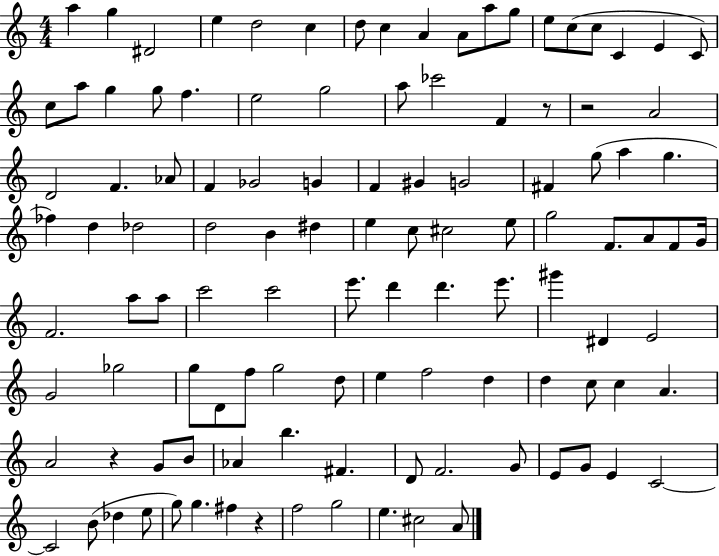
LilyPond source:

{
  \clef treble
  \numericTimeSignature
  \time 4/4
  \key c \major
  a''4 g''4 dis'2 | e''4 d''2 c''4 | d''8 c''4 a'4 a'8 a''8 g''8 | e''8 c''8( c''8 c'4 e'4 c'8) | \break c''8 a''8 g''4 g''8 f''4. | e''2 g''2 | a''8 ces'''2 f'4 r8 | r2 a'2 | \break d'2 f'4. aes'8 | f'4 ges'2 g'4 | f'4 gis'4 g'2 | fis'4 g''8( a''4 g''4. | \break fes''4) d''4 des''2 | d''2 b'4 dis''4 | e''4 c''8 cis''2 e''8 | g''2 f'8. a'8 f'8 g'16 | \break f'2. a''8 a''8 | c'''2 c'''2 | e'''8. d'''4 d'''4. e'''8. | gis'''4 dis'4 e'2 | \break g'2 ges''2 | g''8 d'8 f''8 g''2 d''8 | e''4 f''2 d''4 | d''4 c''8 c''4 a'4. | \break a'2 r4 g'8 b'8 | aes'4 b''4. fis'4. | d'8 f'2. g'8 | e'8 g'8 e'4 c'2~ | \break c'2 b'8( des''4 e''8 | g''8) g''4. fis''4 r4 | f''2 g''2 | e''4. cis''2 a'8 | \break \bar "|."
}